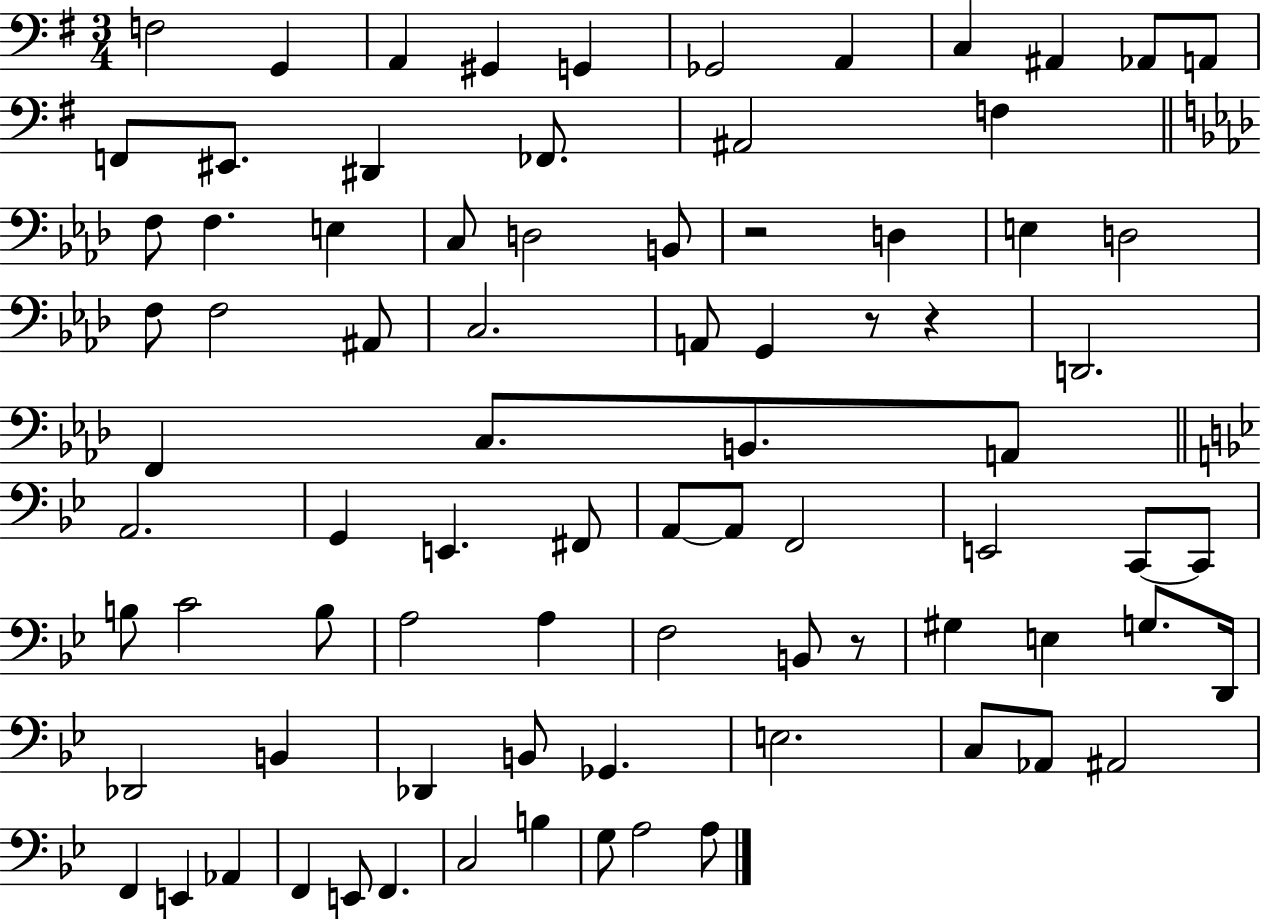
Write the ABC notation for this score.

X:1
T:
M:3/4
L:1/8
K:G clef=bass
=F,4 G,,2 | A,,2 ^G,,2 =G,,2 | _G,,4 A,,2 | C,2 ^A,,2 _A,, =A,, |
=F,, ^E,,3/2 ^D,,2 _F,,3/2 | ^A,,4 =F,2 ||
K:Ab clef=bass
F, F,3 =E,2 | C, =D,4 =B,, | z4 =D,2 | =E,2 =D,4 |
F, F,4 ^A,, | C,6 | =A,, G,,2 z z2 | =D,,6 |
F,,2 C,3/2 =B,,3/2 =A,, ||
K:Bb clef=bass
A,,6 | G,,2 =E,,3 ^F,, | A,,- A,, F,,4 | =E,,4 C,,- C,, |
=B, C4 =B, | A,4 A,2 | F,4 =B,, z | ^G,2 =E,2 =G,3/2 D,,/2 |
_D,,4 =B,,2 | _D,,2 =B,, _G,,3 | =E,6 | C, _A,, ^A,,4 |
F,,2 =E,,2 _A,,2 | F,,2 =E,, F,,3 | C,4 =B,2 | G, A,4 A, |]